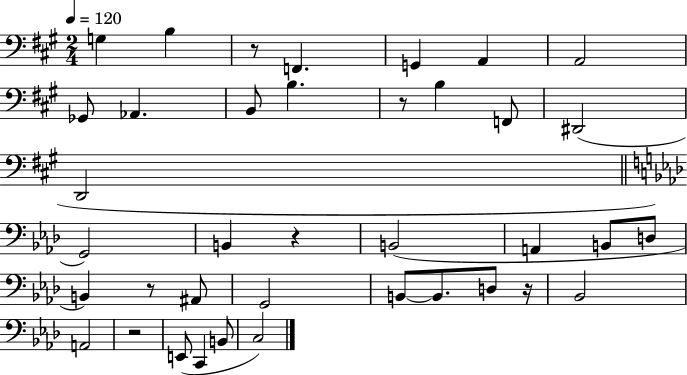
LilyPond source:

{
  \clef bass
  \numericTimeSignature
  \time 2/4
  \key a \major
  \tempo 4 = 120
  g4 b4 | r8 f,4. | g,4 a,4 | a,2 | \break ges,8 aes,4. | b,8 b4. | r8 b4 f,8 | dis,2( | \break d,2 | \bar "||" \break \key aes \major g,2) | b,4 r4 | b,2( | a,4 b,8 d8 | \break b,4) r8 ais,8 | g,2 | b,8~ b,8. d8 r16 | bes,2 | \break a,2 | r2 | e,8( c,4 b,8 | c2) | \break \bar "|."
}